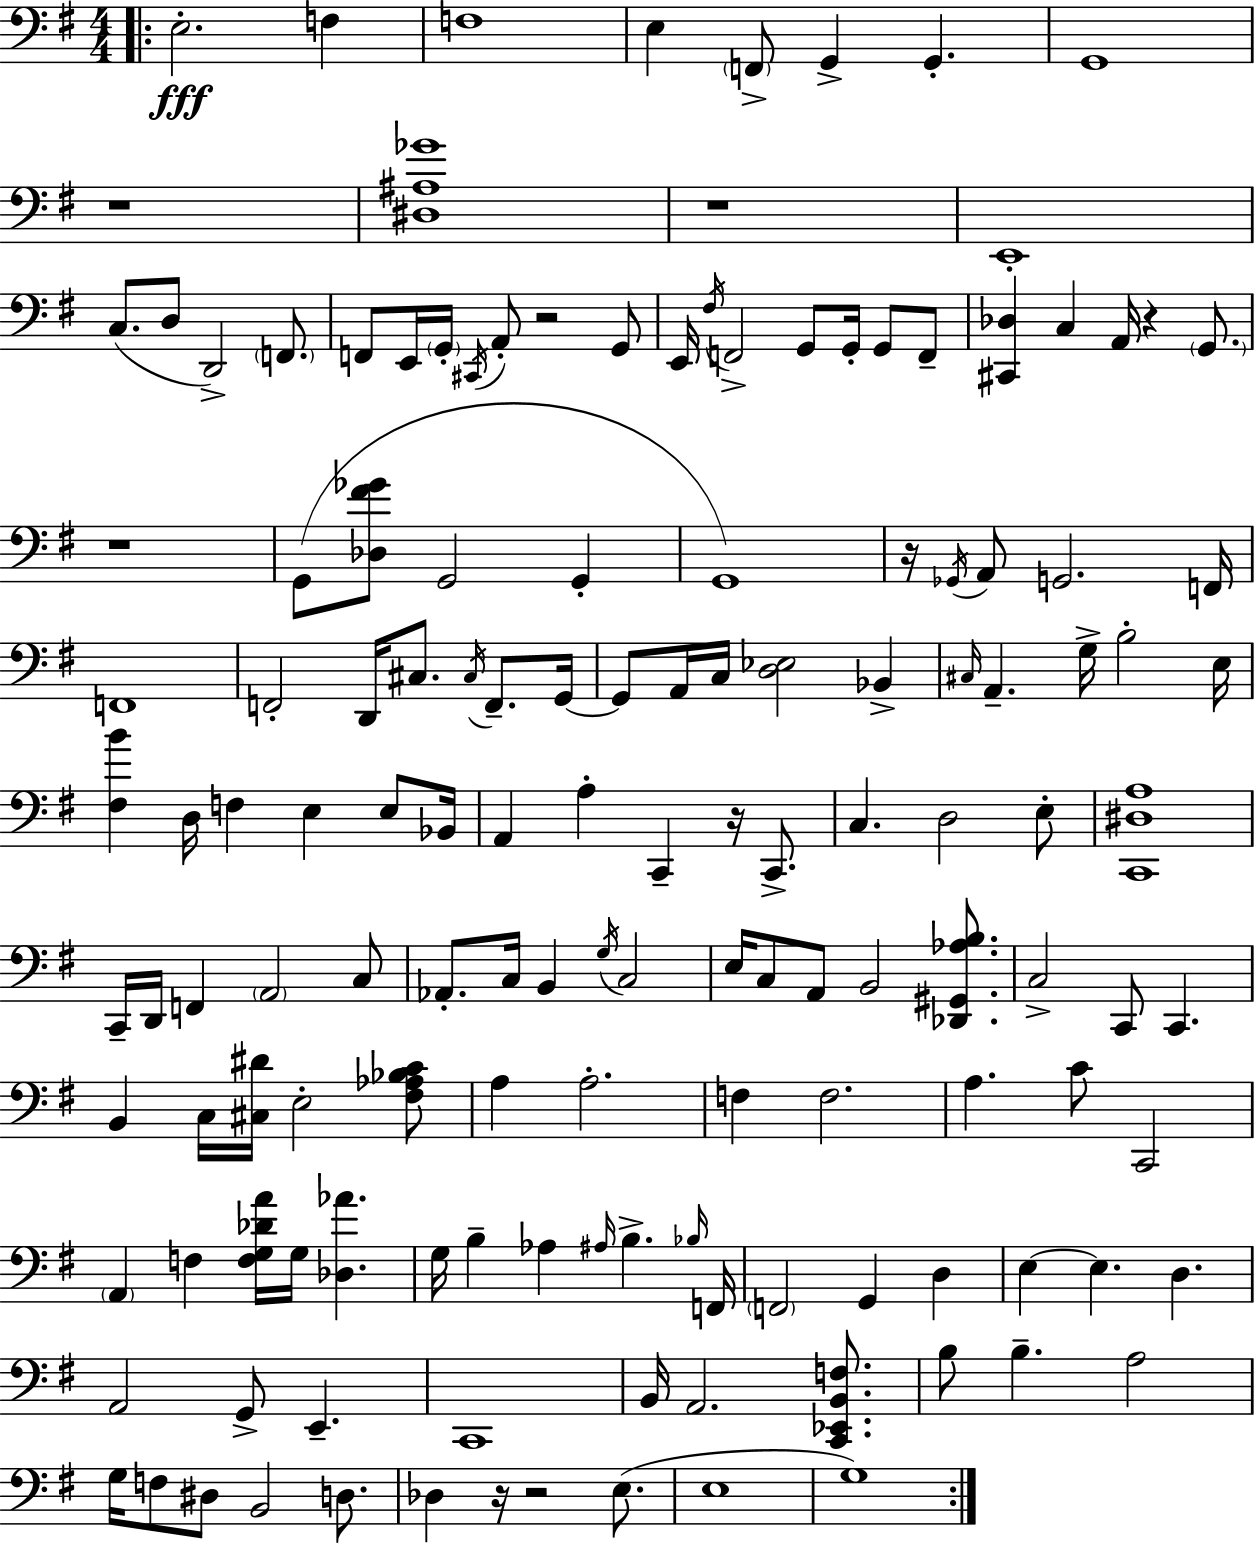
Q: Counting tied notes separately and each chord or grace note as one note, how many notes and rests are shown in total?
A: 147